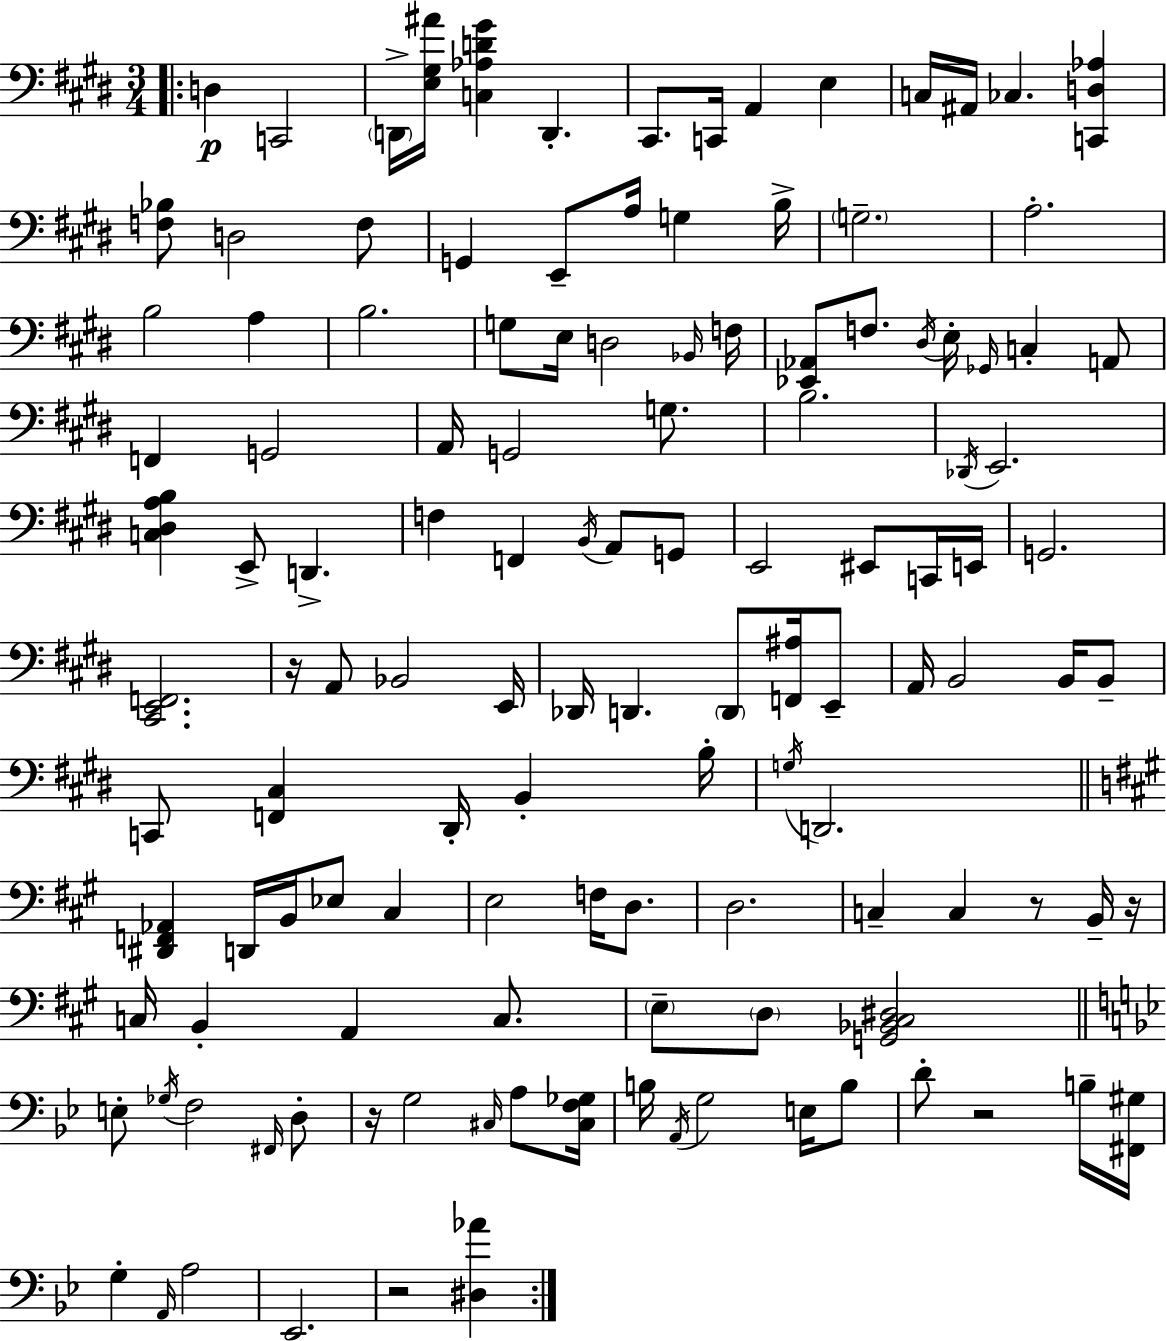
{
  \clef bass
  \numericTimeSignature
  \time 3/4
  \key e \major
  \repeat volta 2 { \bar ".|:" d4\p c,2 | \parenthesize d,16-> <e gis ais'>16 <c aes d' gis'>4 d,4.-. | cis,8. c,16 a,4 e4 | c16 ais,16 ces4. <c, d aes>4 | \break <f bes>8 d2 f8 | g,4 e,8-- a16 g4 b16-> | \parenthesize g2.-- | a2.-. | \break b2 a4 | b2. | g8 e16 d2 \grace { bes,16 } f16 | <ees, aes,>8 f8. \acciaccatura { dis16 } e16-. \grace { ges,16 } c4-. a,8 | \break f,4 g,2 | a,16 g,2 g8. | b2. | \acciaccatura { des,16 } e,2. | \break <c dis a b>4 e,8-> d,4.-> | f4 f,4 \acciaccatura { b,16 } a,8 g,8 | e,2 eis,8 c,16 e,16 | g,2. | \break <cis, e, f,>2. | r16 a,8 bes,2 e,16 | des,16 d,4. \parenthesize d,8 <f, ais>16 e,8-- | a,16 b,2 b,16 b,8-- | \break c,8 <f, cis>4 dis,16-. b,4-. b16-. | \acciaccatura { g16 } d,2. | \bar "||" \break \key a \major <dis, f, aes,>4 d,16 b,16 ees8 cis4 | e2 f16 d8. | d2. | c4-- c4 r8 b,16-- r16 | \break c16 b,4-. a,4 c8. | \parenthesize e8-- \parenthesize d8 <g, bes, cis dis>2 | \bar "||" \break \key bes \major e8-. \acciaccatura { ges16 } f2 \grace { fis,16 } d8-. | r16 g2 \grace { cis16 } a8 <cis f ges>16 | b16 \acciaccatura { a,16 } g2 e16 b8 | d'8-. r2 b16-- <fis, gis>16 | \break g4-. \grace { a,16 } a2 | ees,2. | r2 <dis aes'>4 | }
}